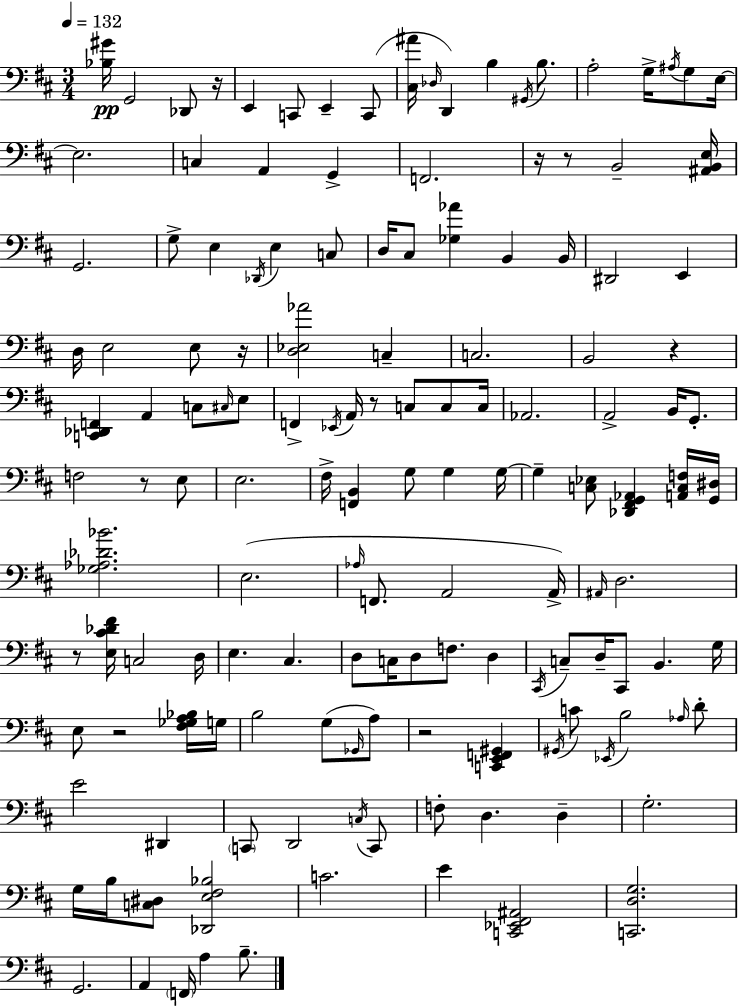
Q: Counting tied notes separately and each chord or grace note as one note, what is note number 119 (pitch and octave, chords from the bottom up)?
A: D3